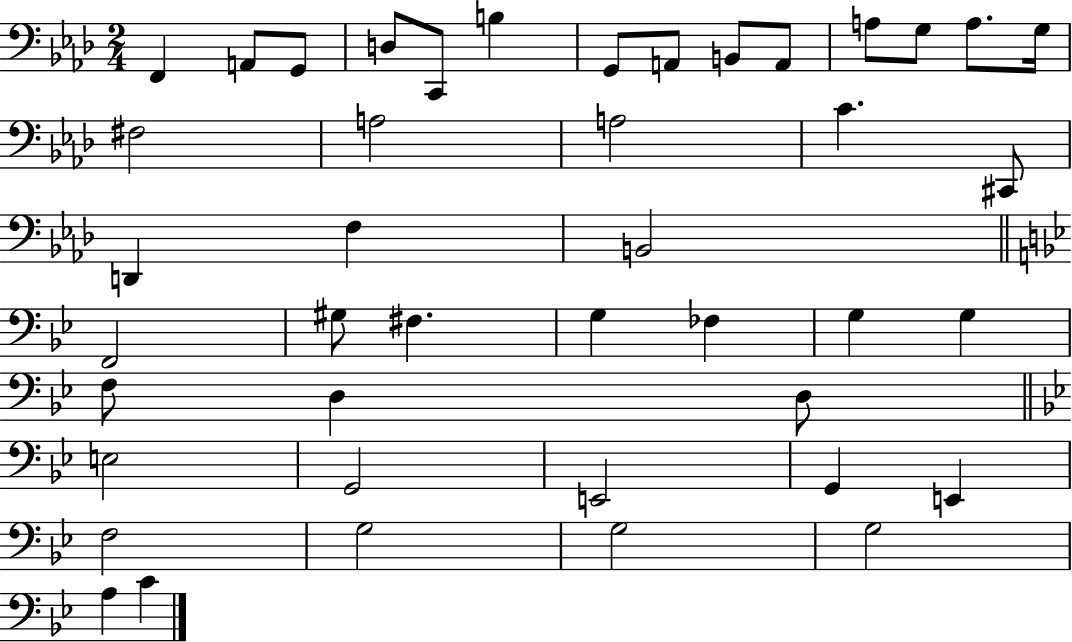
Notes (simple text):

F2/q A2/e G2/e D3/e C2/e B3/q G2/e A2/e B2/e A2/e A3/e G3/e A3/e. G3/s F#3/h A3/h A3/h C4/q. C#2/e D2/q F3/q B2/h F2/h G#3/e F#3/q. G3/q Fb3/q G3/q G3/q F3/e D3/q D3/e E3/h G2/h E2/h G2/q E2/q F3/h G3/h G3/h G3/h A3/q C4/q